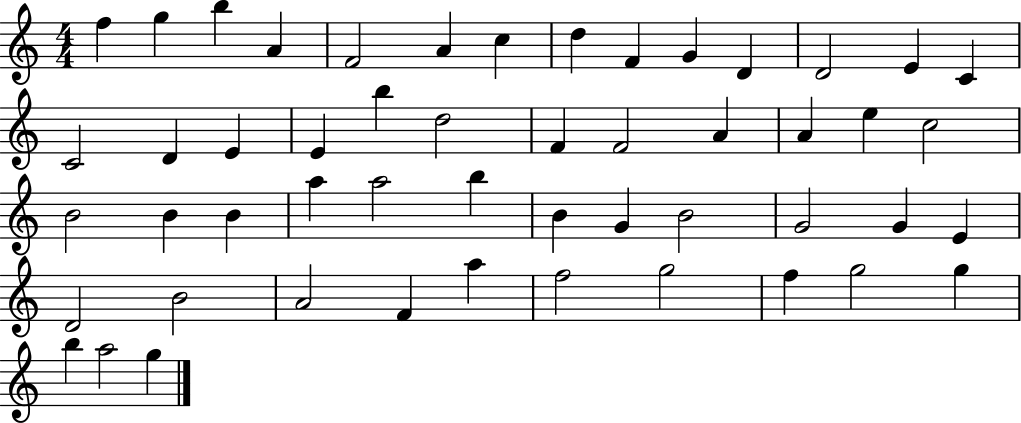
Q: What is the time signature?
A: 4/4